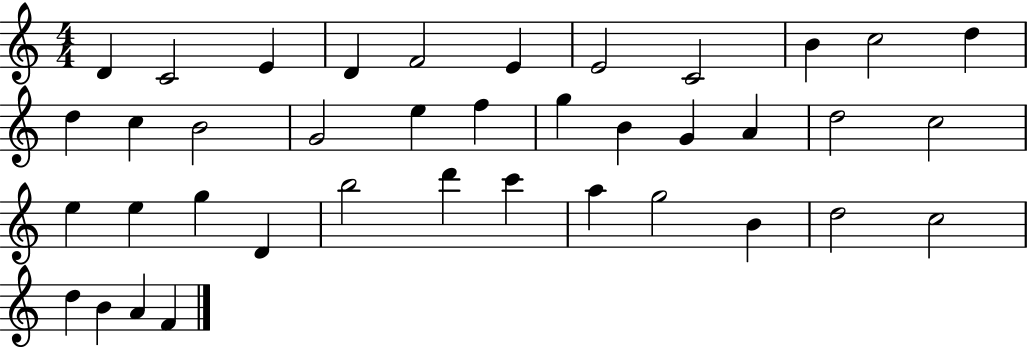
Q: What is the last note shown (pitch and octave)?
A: F4